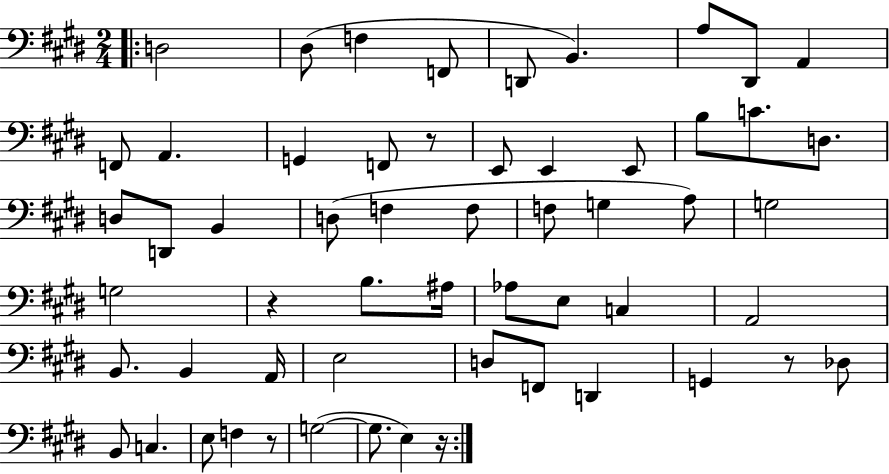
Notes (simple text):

D3/h D#3/e F3/q F2/e D2/e B2/q. A3/e D#2/e A2/q F2/e A2/q. G2/q F2/e R/e E2/e E2/q E2/e B3/e C4/e. D3/e. D3/e D2/e B2/q D3/e F3/q F3/e F3/e G3/q A3/e G3/h G3/h R/q B3/e. A#3/s Ab3/e E3/e C3/q A2/h B2/e. B2/q A2/s E3/h D3/e F2/e D2/q G2/q R/e Db3/e B2/e C3/q. E3/e F3/q R/e G3/h G3/e. E3/q R/s